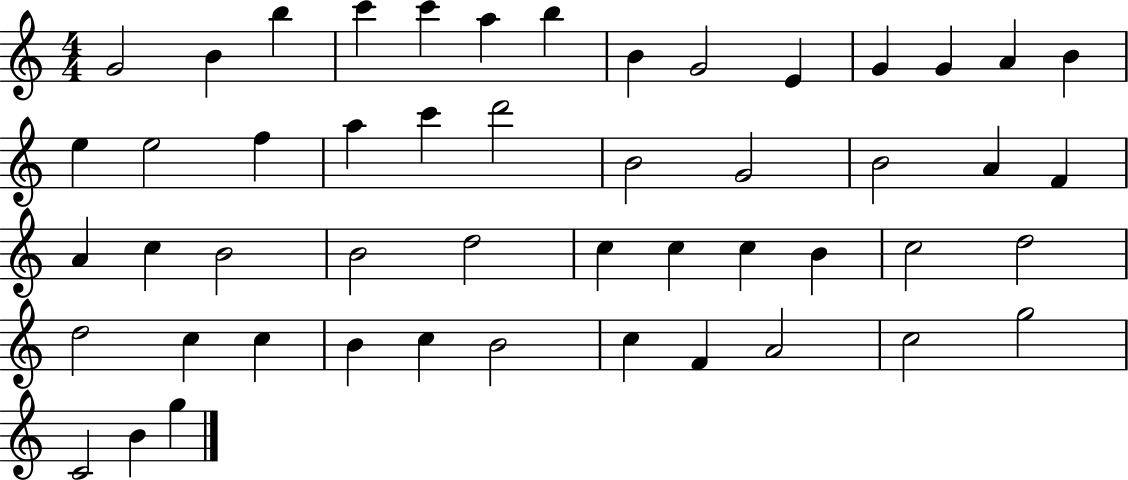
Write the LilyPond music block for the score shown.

{
  \clef treble
  \numericTimeSignature
  \time 4/4
  \key c \major
  g'2 b'4 b''4 | c'''4 c'''4 a''4 b''4 | b'4 g'2 e'4 | g'4 g'4 a'4 b'4 | \break e''4 e''2 f''4 | a''4 c'''4 d'''2 | b'2 g'2 | b'2 a'4 f'4 | \break a'4 c''4 b'2 | b'2 d''2 | c''4 c''4 c''4 b'4 | c''2 d''2 | \break d''2 c''4 c''4 | b'4 c''4 b'2 | c''4 f'4 a'2 | c''2 g''2 | \break c'2 b'4 g''4 | \bar "|."
}